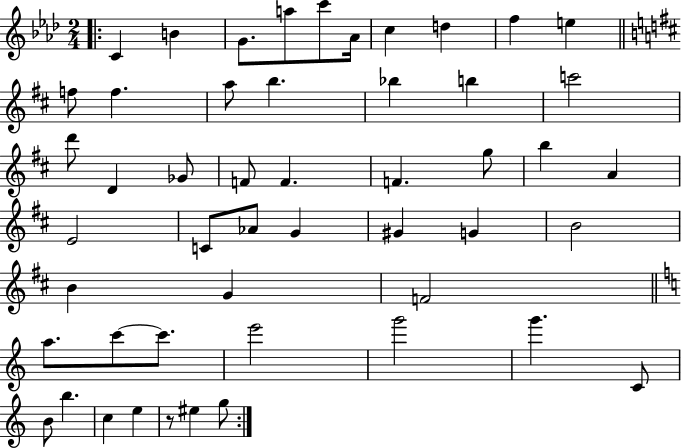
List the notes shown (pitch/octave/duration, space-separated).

C4/q B4/q G4/e. A5/e C6/e Ab4/s C5/q D5/q F5/q E5/q F5/e F5/q. A5/e B5/q. Bb5/q B5/q C6/h D6/e D4/q Gb4/e F4/e F4/q. F4/q. G5/e B5/q A4/q E4/h C4/e Ab4/e G4/q G#4/q G4/q B4/h B4/q G4/q F4/h A5/e. C6/e C6/e. E6/h G6/h G6/q. C4/e B4/e B5/q. C5/q E5/q R/e E#5/q G5/e